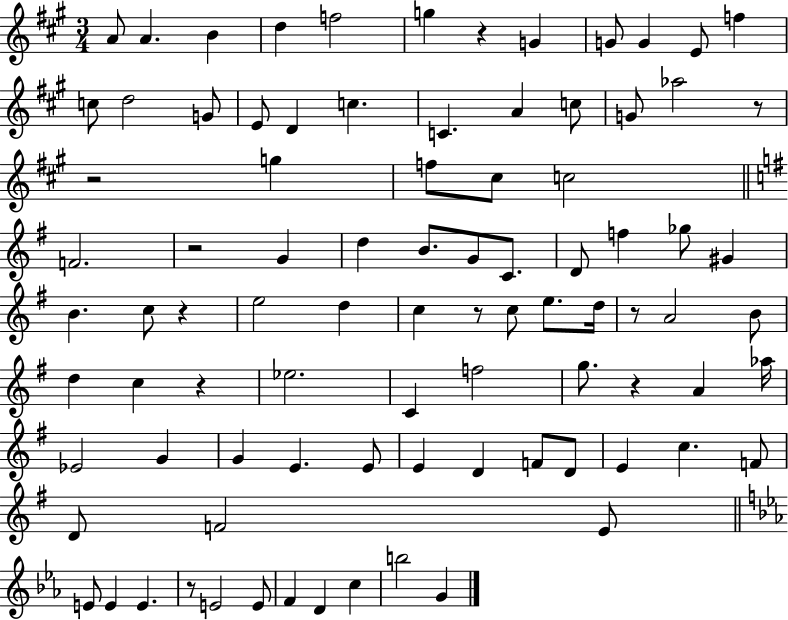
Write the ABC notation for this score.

X:1
T:
M:3/4
L:1/8
K:A
A A3 B2 | d2 =f4 | =g2 z2 =G2 | =G =G2 E =f2 |
=c d4 =G | E D2 =c3 | =C3 A2 =c | =G _a4 z |
z4 =g2 | =f c =c4 ||
K:Em
=F6 | z4 G2 | d2 B3/2 G C3/2 | D =f2 _g ^G2 |
B3 c z2 | e4 d2 | c2 z c e3/2 d/2 | z A4 B |
d2 c2 z2 | _e6 | C2 =f4 | g3/2 z2 A2 _a/2 |
_E4 G2 | G2 E3 E | E2 D2 =F D | E2 c3 =F |
D =F4 E ||
K:Cm
=E =E2 =E3 | z =E4 =E | F2 D2 c2 | =b4 G2 |]